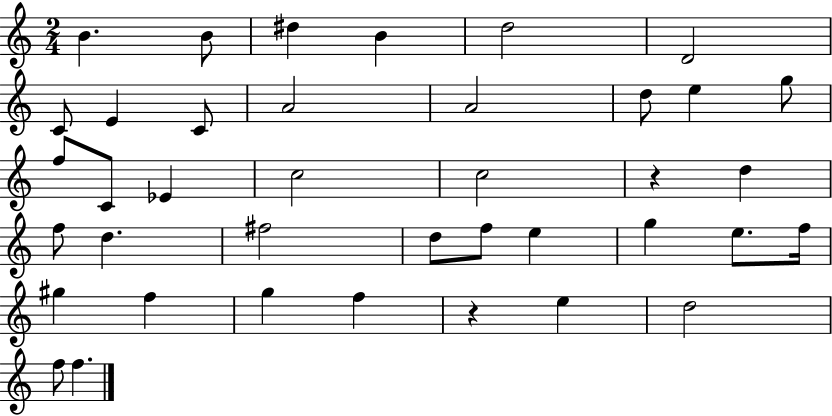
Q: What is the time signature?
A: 2/4